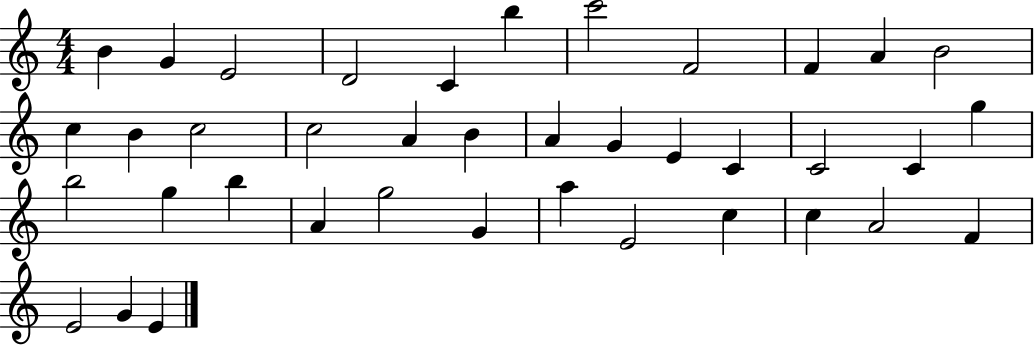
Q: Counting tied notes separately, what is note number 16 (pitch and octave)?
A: A4